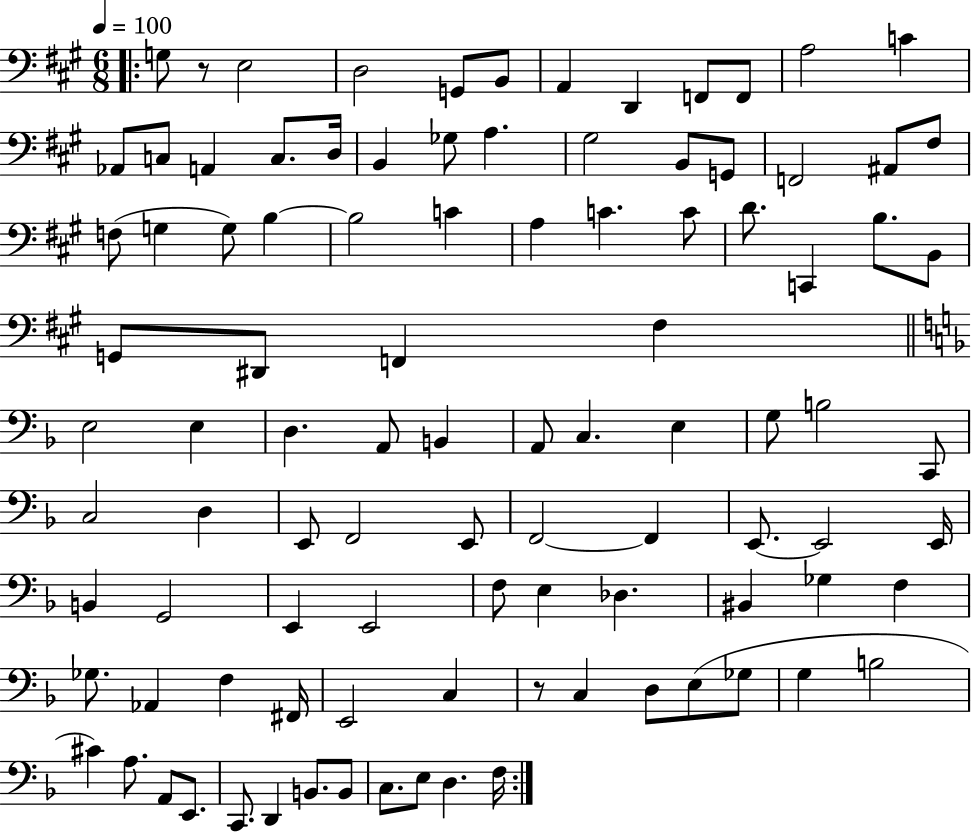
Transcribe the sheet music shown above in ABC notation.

X:1
T:
M:6/8
L:1/8
Q:1/4=100
K:A clef=bass
|: =G, z E,4 | D,4 =G,, B,, | A,,2 D,,2 =F,, =F,, | A,4 =C2 |
_A,, =C, =A,,2 =C,3/2 D,/2 | B,,2 _G, A,3 | G,4 B,, =G,, | =F,,4 ^A,, ^F, |
(=F, =G,2 =G,) B,2- | B,4 =C2 | A,2 =C3 =C | D3/2 =C,,2 B,3/2 B,, |
=G,, ^D,, =F,,2 ^F,2 ||
K:F clef=bass
E,4 E,2 | D,3 A,, =B,,2 | A,, C,3 E,2 | G, =B,4 C,, |
C,4 D,2 | E,, F,,4 E,, | F,,4- F,,2 | E,,3/2- E,,4 E,,/2 |
=B,,2 G,,4 | E,,2 E,,4 | F, E,2 _D,3 | ^B,,2 _G,2 F,2 |
_G,3/2 _A,,2 F,2 ^F,,/2 | E,,4 C,2 | z C,2 D, (E, _G, | G,2 =B,4 |
^C2) A,3/2 A,, E,,3/2 | C,,3/2 D,,2 =B,,3/2 =B,, | C,3/2 E, D,3 F,/2 :|